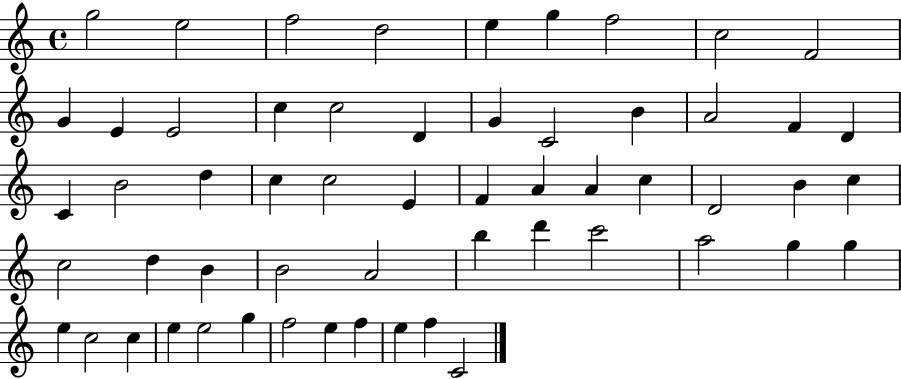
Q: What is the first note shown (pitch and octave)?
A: G5